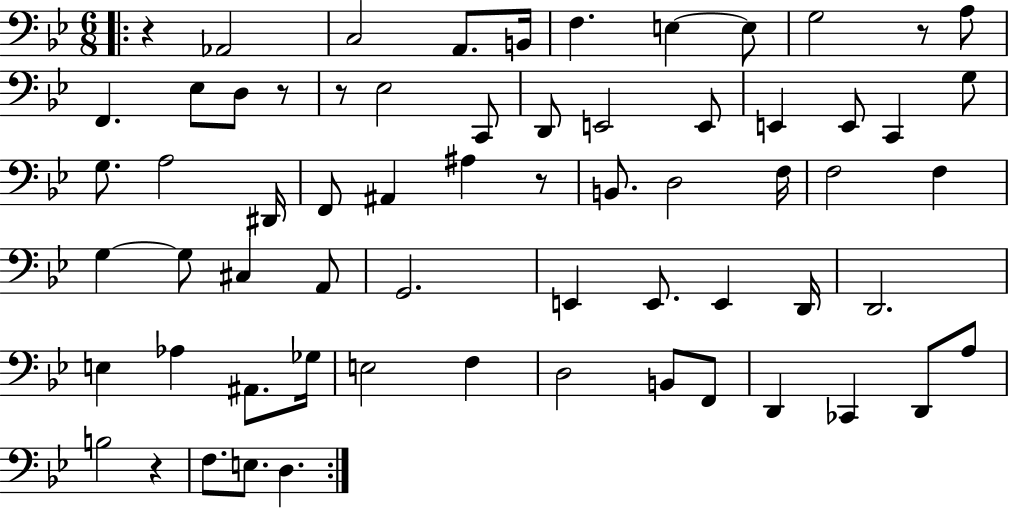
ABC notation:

X:1
T:
M:6/8
L:1/8
K:Bb clef=bass
|: z2 _A,,4 | C,4 A,,3/2 =B,,/2 | F,3 =E,2- =E, | G,4 z A, |
F,,3 E, D, z | z E,4 C,, | D,, =E,,4 =E,, | =E,,2 =E,, C,,2 G, |
G,3/2 A,4 ^D,,/2 | F,, ^A,,2 ^A,2 z | =B,,3/2 D,4 F,/2 | F,4 F,2 |
G,2- G, ^C,2 A,, | G,,6 | =E,,2 =E,,3/2 =E,,2 D,,/2 | D,,6 |
=E,2 _A,2 ^A,,3/2 _G,/2 | =E,4 F,2 | D,4 =B,, F,, | D,,2 _C,,2 D,, A, |
=B,4 z2 | F,3/2 =E,3/2 D,3 :|